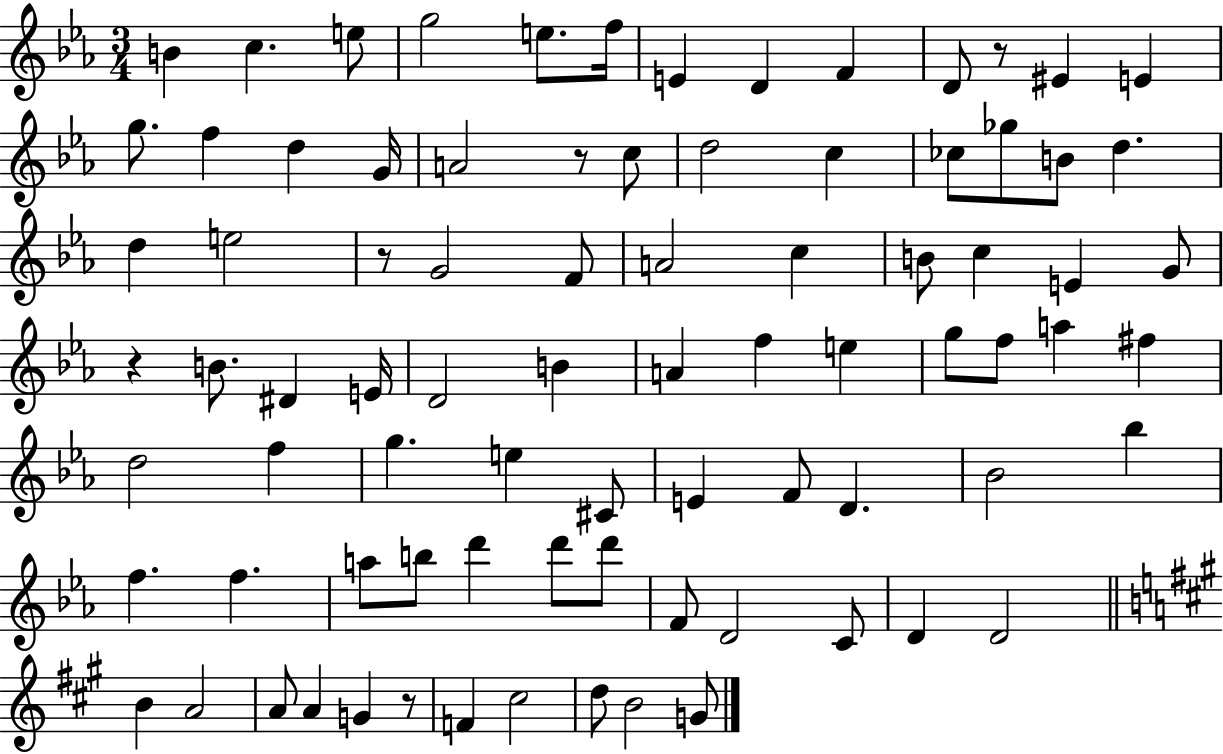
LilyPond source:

{
  \clef treble
  \numericTimeSignature
  \time 3/4
  \key ees \major
  b'4 c''4. e''8 | g''2 e''8. f''16 | e'4 d'4 f'4 | d'8 r8 eis'4 e'4 | \break g''8. f''4 d''4 g'16 | a'2 r8 c''8 | d''2 c''4 | ces''8 ges''8 b'8 d''4. | \break d''4 e''2 | r8 g'2 f'8 | a'2 c''4 | b'8 c''4 e'4 g'8 | \break r4 b'8. dis'4 e'16 | d'2 b'4 | a'4 f''4 e''4 | g''8 f''8 a''4 fis''4 | \break d''2 f''4 | g''4. e''4 cis'8 | e'4 f'8 d'4. | bes'2 bes''4 | \break f''4. f''4. | a''8 b''8 d'''4 d'''8 d'''8 | f'8 d'2 c'8 | d'4 d'2 | \break \bar "||" \break \key a \major b'4 a'2 | a'8 a'4 g'4 r8 | f'4 cis''2 | d''8 b'2 g'8 | \break \bar "|."
}